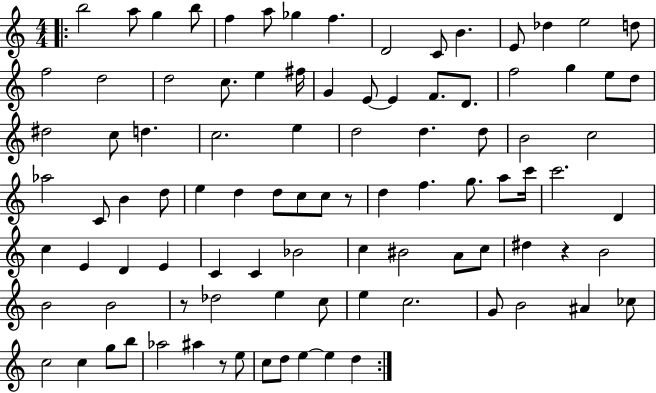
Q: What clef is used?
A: treble